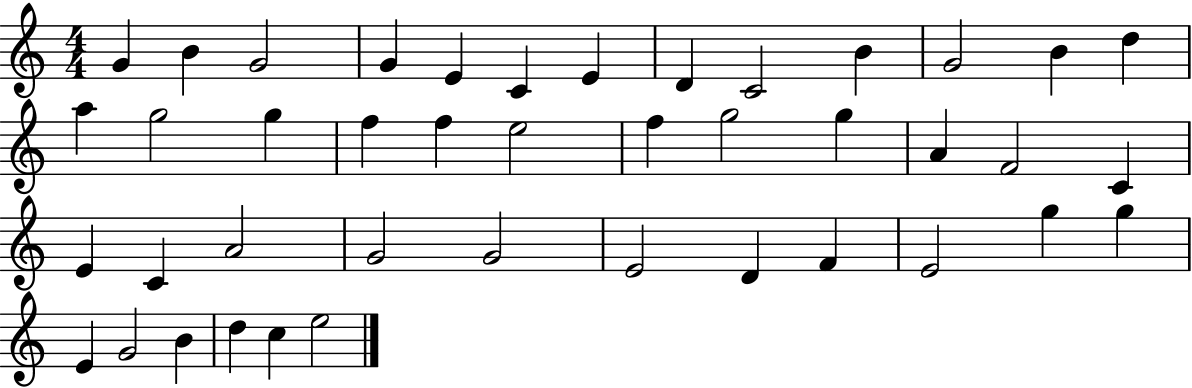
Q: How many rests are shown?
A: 0